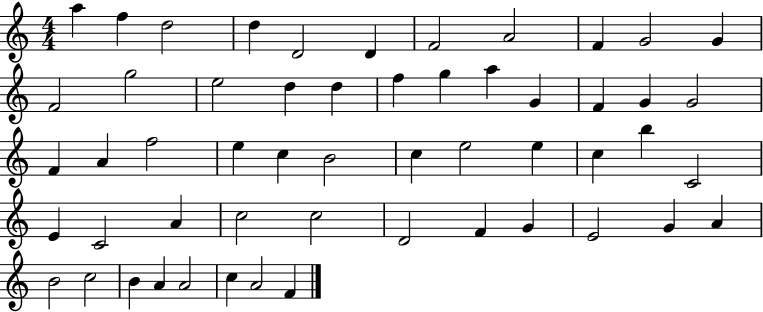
X:1
T:
M:4/4
L:1/8
K:C
a2 f2 d4 | d2 D4 D2 | F4 A4 | F2 G4 G2 |
F4 g4 | e4 d2 d2 | f2 g2 a2 G2 | F2 G2 G4 |
F2 A2 f4 | e2 c2 B4 | c2 e4 e2 | c2 b2 C4 |
E2 C4 A2 | c4 c4 | D4 F2 G2 | E4 G2 A2 |
B4 c4 | B2 A2 A4 | c2 A4 F2 |]